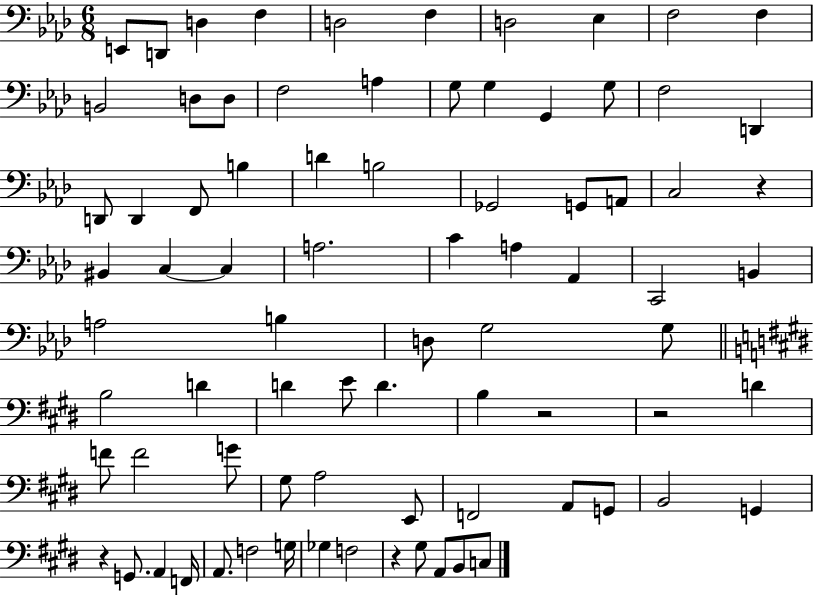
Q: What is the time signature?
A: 6/8